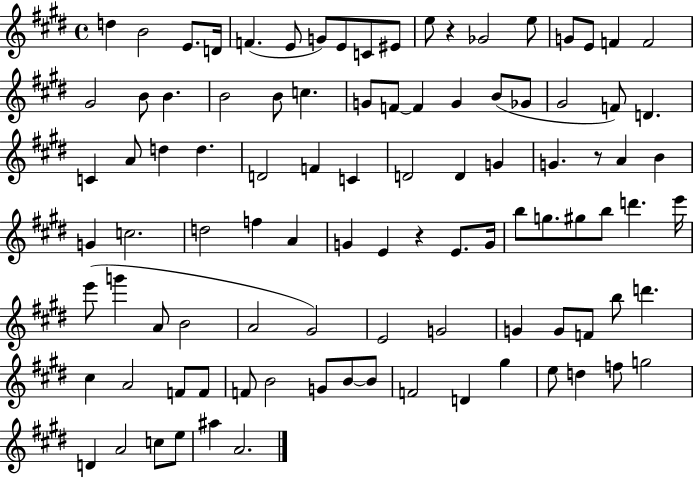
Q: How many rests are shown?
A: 3